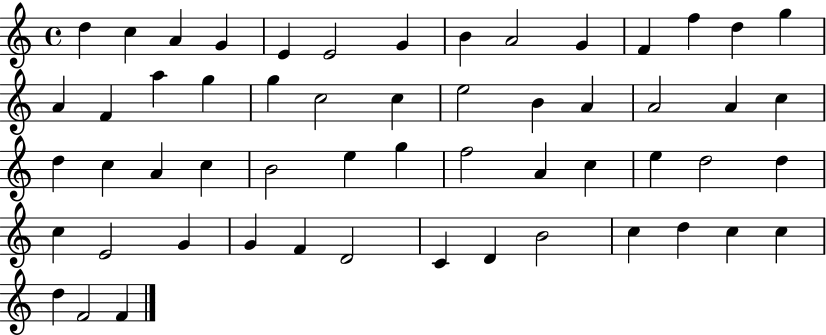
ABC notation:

X:1
T:
M:C
L:1/8
K:C
d2 c2 A2 G2 | E2 E4 G2 | B2 A4 G2 | F2 f2 d2 g2 |
A2 F2 a2 g2 | g2 c4 c2 | e4 B2 A2 | A4 A2 c2 |
d2 c2 A2 c2 | B4 e2 g2 | f4 A2 c2 | e2 d4 d2 |
c2 E4 G2 | G2 F2 D4 | C2 D2 B4 | c2 d2 c2 c2 |
d2 F4 F2 |]